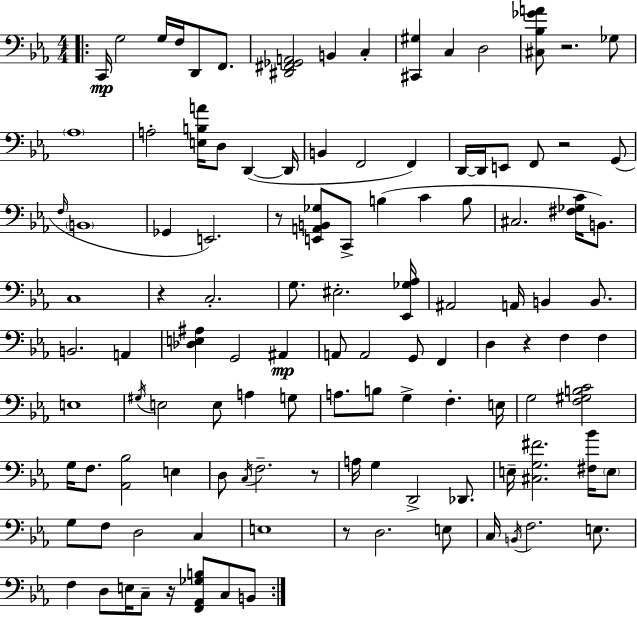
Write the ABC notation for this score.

X:1
T:
M:4/4
L:1/8
K:Cm clef=bass
|: !mp!C,,/2 G,4 G,/2 F,/2 D,, F,,3/2 | [^D,,^F,,_G,,=A,,]4 =B,,2 .C,2 | [^C,,^G,]2 =C,2 D,4 | [^C,B,_G=A] z6 _G, |
A,8 | .=A,4 [=E,=B,=A]/2 D, (D,,2- D,,/2 | =B,,2 F,,4 F,,2) | D,,/2- D,,/2 =E,, F,, z4 (G,, |
{F,/2} =B,,8 | _G,,2 =E,,6) | z [=E,,=A,,=B,,_G,] !accent!C,, (=B,2 C2 =B, | ^C,6 [^F,_G,=C]/2 =B,,3/2) |
C,8 | z2 .C,6 | G,3/2 .^E,6 [_E,,_G,A,]/2 | ^A,,4 =A,,/2 =B,,2 =B,,3/2 |
=B,,6 =A,,2 | [_D,=E,^A,]2 G,,4 !mp!^A,,2 | =A,, =A,,4 G,, F,,2 | D,2 z2 F,2 F,2 |
=E,8 | {/^G,/2} =E,4 =E, =A,2 =G, | =A,3/2 =B, !accent!G,2 .F,3 =E,/2 | G,4 [F,^G,=B,C]4 |
G,/2 F,3/2 [A,,B,]4 =E,2 | D, {/C,/2} !tenuto!F,6 z | =A,/2 G,2 !accent!D,,4 _D,,3/2 | !tenuto!=E,/2 [^C,G,^F]6 [^F,B]/2 =E, |
G, F, D,4 C,2 | =E,8 | z D,6 =E, | C,/2 {/=B,,/2} F,6 =E,3/2 |
F,2 D, =E,/2 !tenuto!C, z/2 [F,,A,,_G,=B,] C, =B,, :|